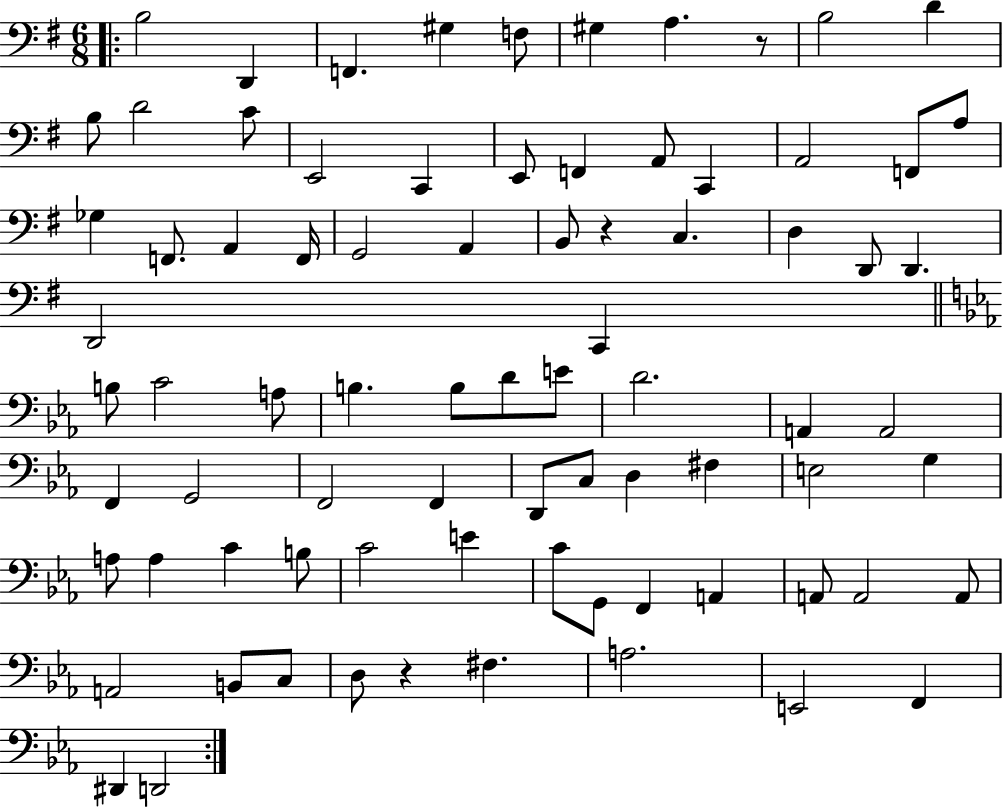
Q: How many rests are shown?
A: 3